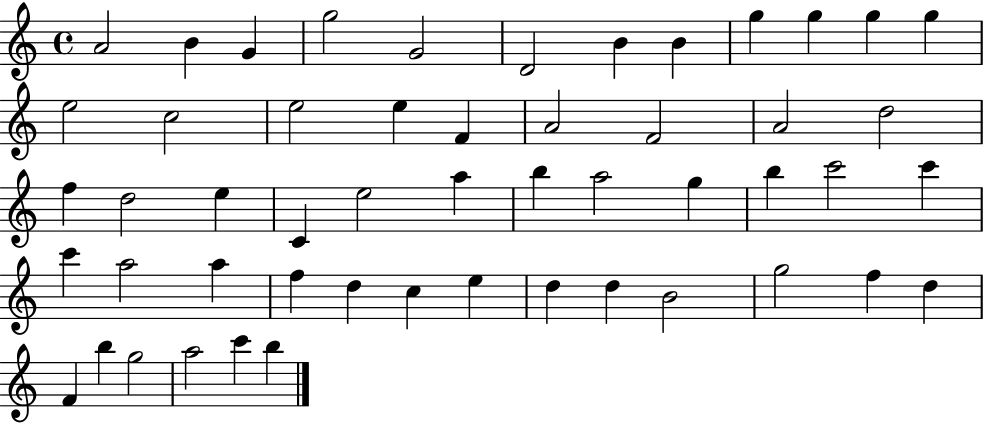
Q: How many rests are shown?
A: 0